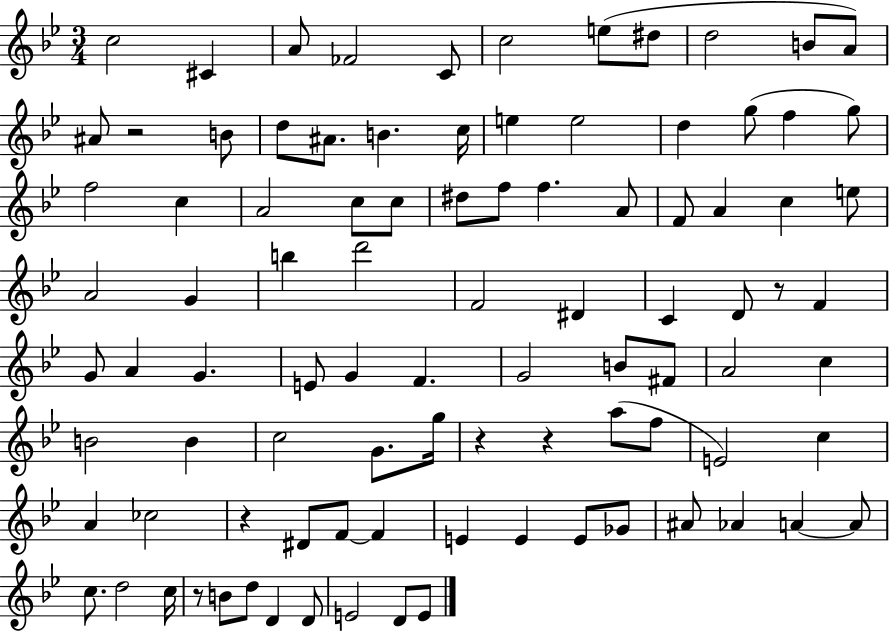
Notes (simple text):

C5/h C#4/q A4/e Fb4/h C4/e C5/h E5/e D#5/e D5/h B4/e A4/e A#4/e R/h B4/e D5/e A#4/e. B4/q. C5/s E5/q E5/h D5/q G5/e F5/q G5/e F5/h C5/q A4/h C5/e C5/e D#5/e F5/e F5/q. A4/e F4/e A4/q C5/q E5/e A4/h G4/q B5/q D6/h F4/h D#4/q C4/q D4/e R/e F4/q G4/e A4/q G4/q. E4/e G4/q F4/q. G4/h B4/e F#4/e A4/h C5/q B4/h B4/q C5/h G4/e. G5/s R/q R/q A5/e F5/e E4/h C5/q A4/q Cb5/h R/q D#4/e F4/e F4/q E4/q E4/q E4/e Gb4/e A#4/e Ab4/q A4/q A4/e C5/e. D5/h C5/s R/e B4/e D5/e D4/q D4/e E4/h D4/e E4/e